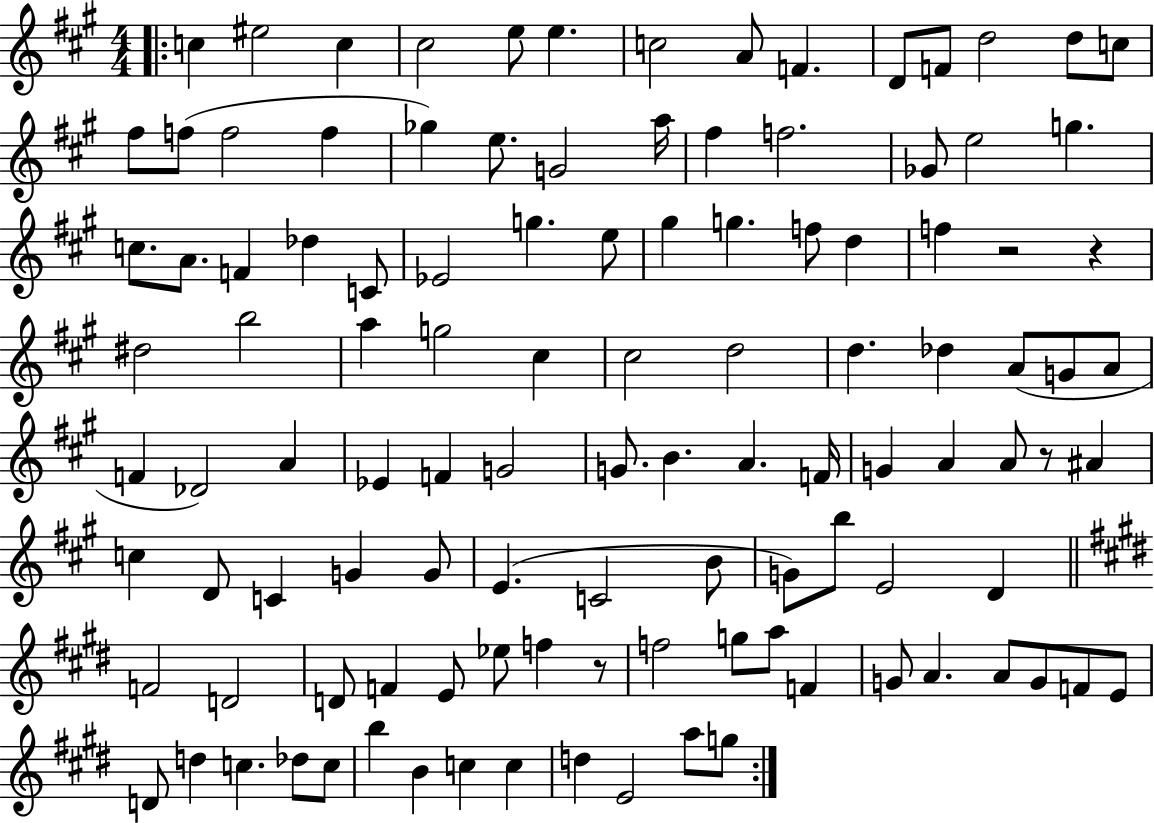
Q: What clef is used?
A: treble